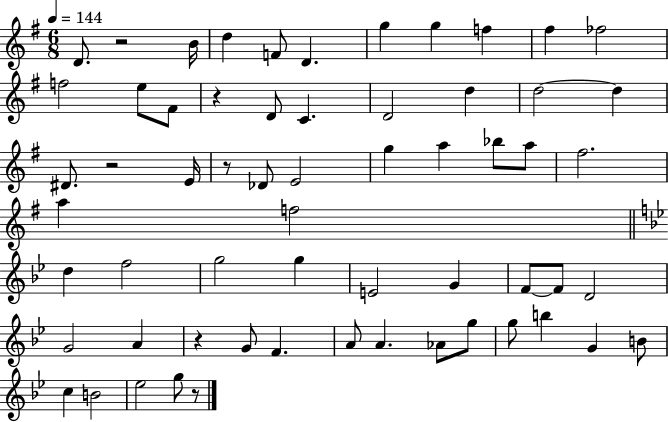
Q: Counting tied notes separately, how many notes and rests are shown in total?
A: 61